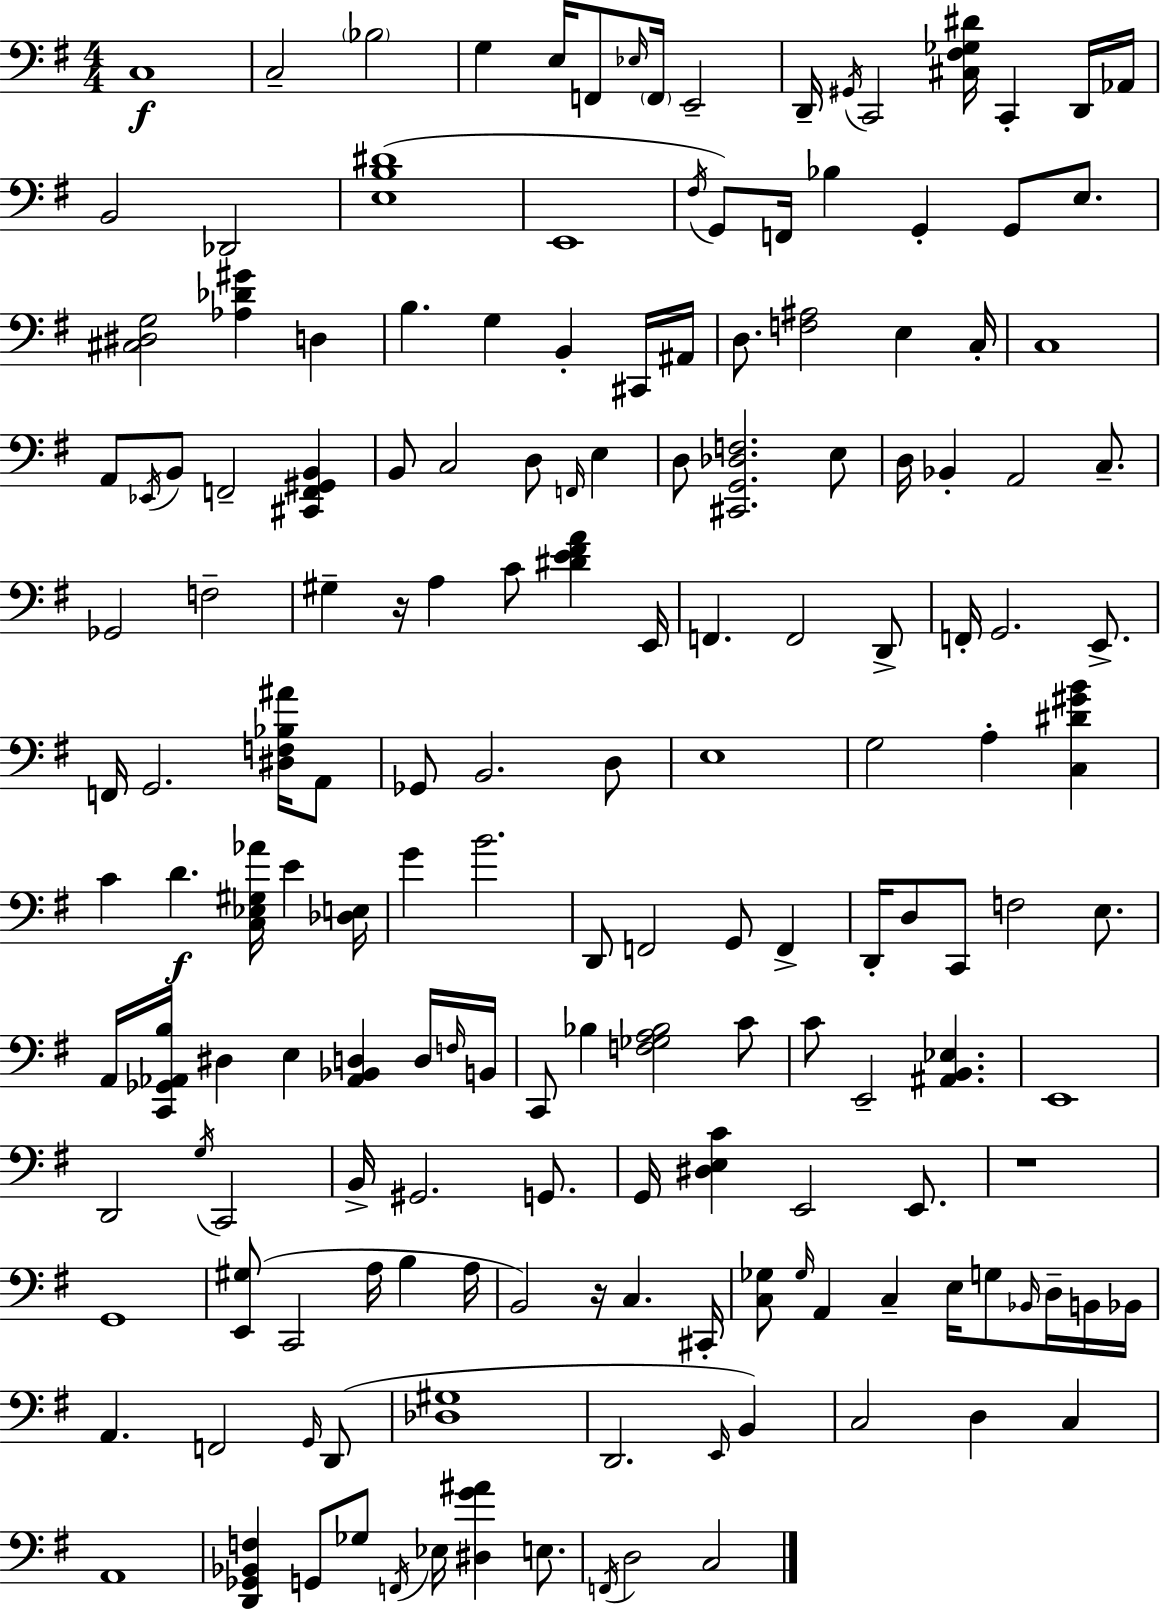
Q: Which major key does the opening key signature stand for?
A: G major